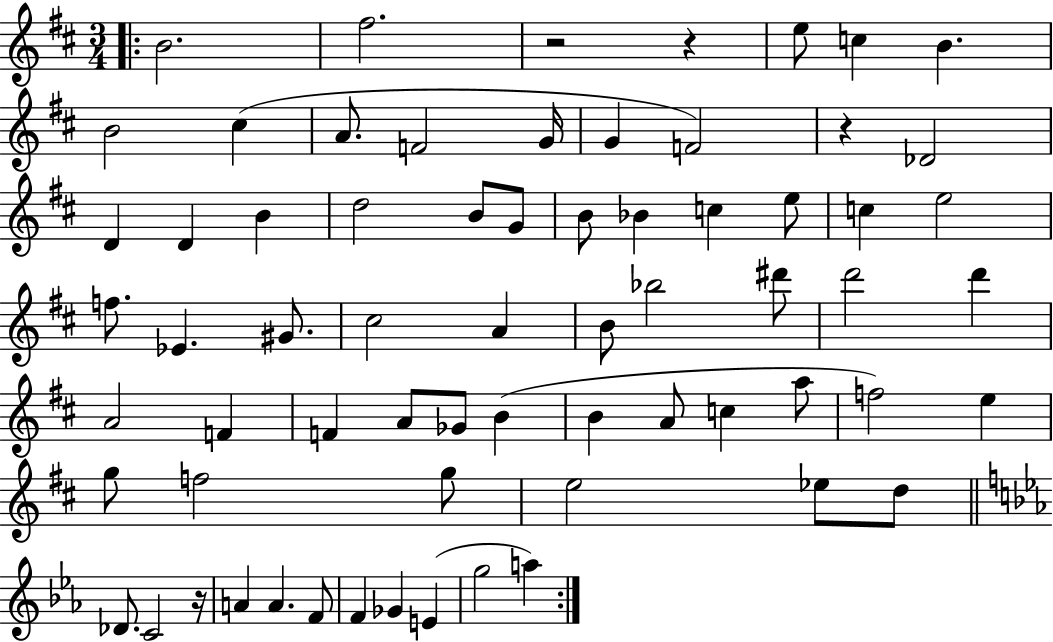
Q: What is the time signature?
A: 3/4